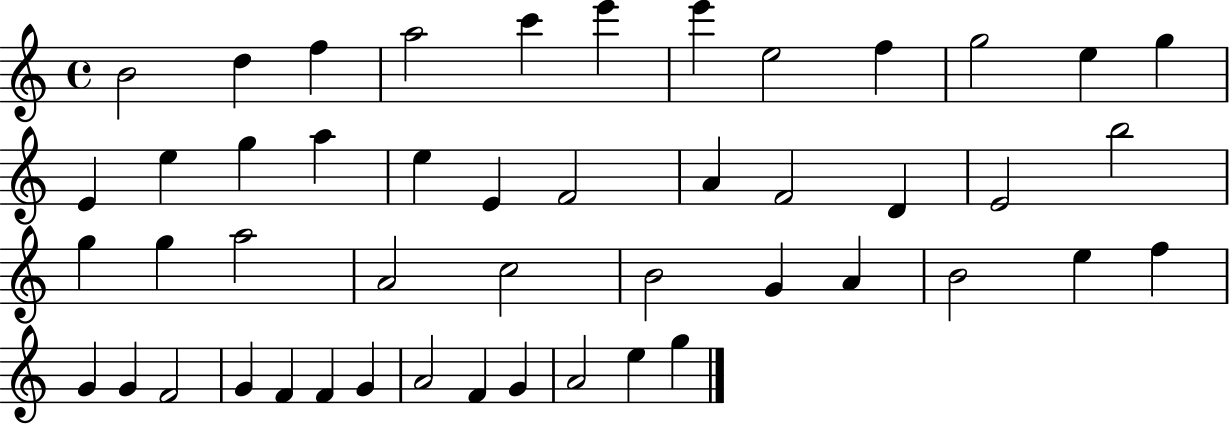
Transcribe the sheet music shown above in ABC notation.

X:1
T:
M:C
L:1/8
K:C
B4 d2 f2 | a4 c'2 e'2 | e'2 e4 f2 | g4 e2 g2 |
E2 e2 g2 a2 | e2 E2 F4 | A2 F4 D2 | E4 b4 |
g2 g2 a4 | A4 c4 | B4 G2 A2 | B4 e2 f2 |
G2 G2 F4 | G2 F2 F2 G2 | A4 F2 G2 | A4 e2 g2 |]